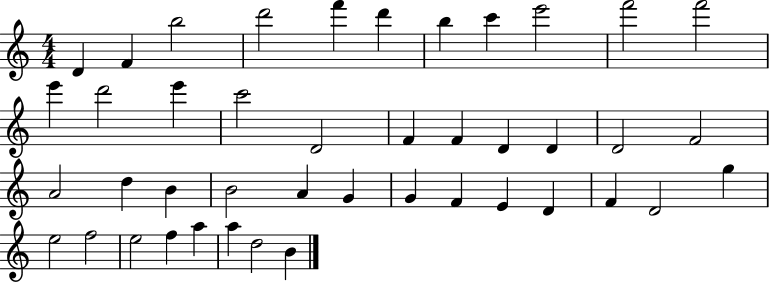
X:1
T:
M:4/4
L:1/8
K:C
D2 F2 b4 | d'4 f'2 d'2 | b2 c'2 e'4 | f'4 f'4 |
e'2 d'4 e'2 | c'4 D4 | F2 F2 D2 D2 | D4 F4 |
A4 d2 B2 | B4 A2 G2 | G2 F2 E2 D2 | F2 D4 g2 |
e4 f4 | e4 f2 a2 | a2 d4 B2 |]